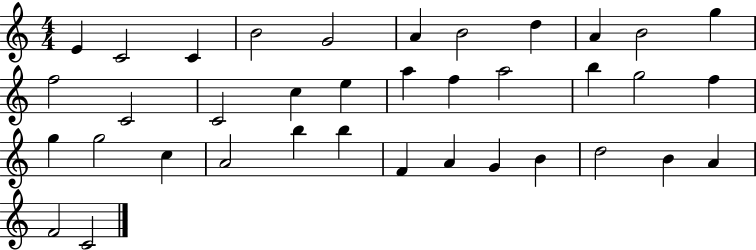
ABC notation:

X:1
T:
M:4/4
L:1/8
K:C
E2 C4 C2 | B4 G4 | A2 B4 d2 | A2 B4 g2 |
f4 C4 | C4 c2 e2 | a2 f2 a4 | b2 g4 f2 |
g2 g4 c2 | A4 b2 b2 | F2 A2 G2 B2 | d4 B2 A2 |
F4 C4 |]